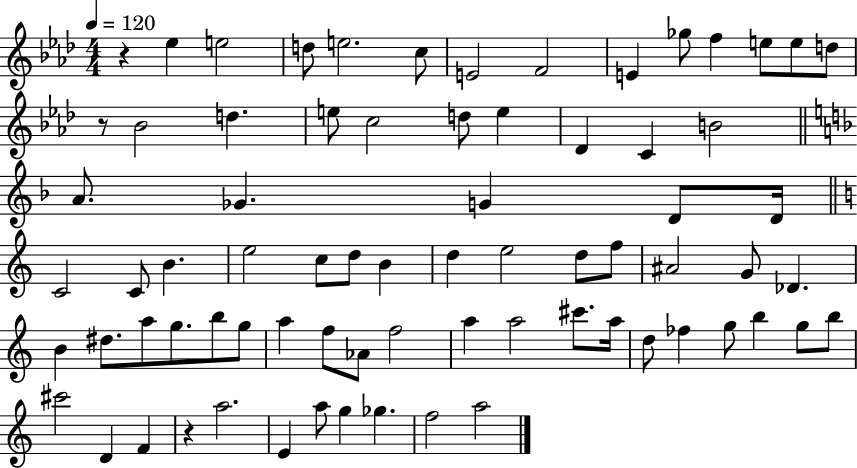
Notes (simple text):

R/q Eb5/q E5/h D5/e E5/h. C5/e E4/h F4/h E4/q Gb5/e F5/q E5/e E5/e D5/e R/e Bb4/h D5/q. E5/e C5/h D5/e E5/q Db4/q C4/q B4/h A4/e. Gb4/q. G4/q D4/e D4/s C4/h C4/e B4/q. E5/h C5/e D5/e B4/q D5/q E5/h D5/e F5/e A#4/h G4/e Db4/q. B4/q D#5/e. A5/e G5/e. B5/e G5/e A5/q F5/e Ab4/e F5/h A5/q A5/h C#6/e. A5/s D5/e Fb5/q G5/e B5/q G5/e B5/e C#6/h D4/q F4/q R/q A5/h. E4/q A5/e G5/q Gb5/q. F5/h A5/h